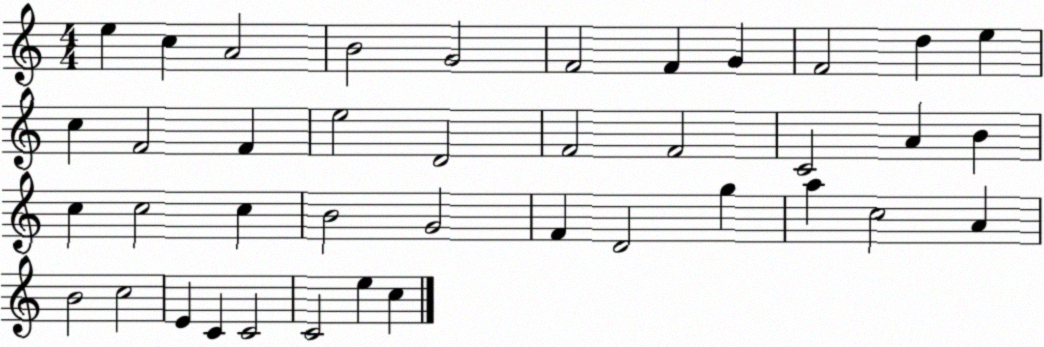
X:1
T:
M:4/4
L:1/8
K:C
e2 c2 A4 | B4 G4 | F4 F2 G2 | F4 d2 e2 |
c2 F4 F2 | e4 D4 | F4 F4 | C4 A2 B2 |
c2 c4 c2 | B4 G4 | F2 D4 g2 | a2 c4 A2 |
B4 c4 | E2 C2 C4 | C4 e2 c2 |]